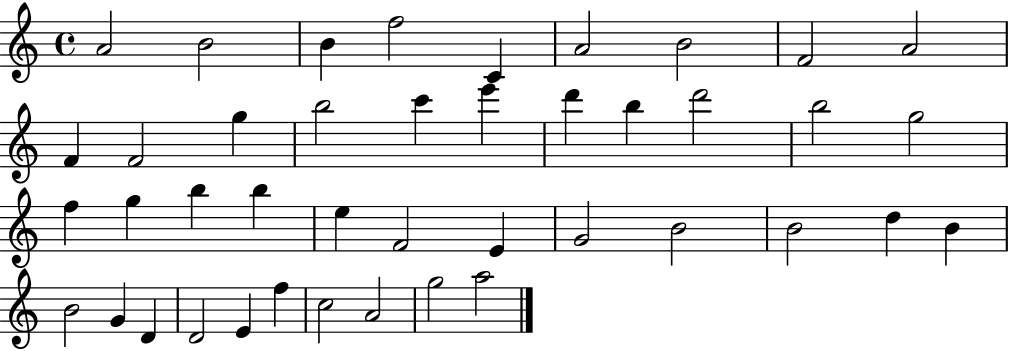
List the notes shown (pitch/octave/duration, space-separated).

A4/h B4/h B4/q F5/h C4/q A4/h B4/h F4/h A4/h F4/q F4/h G5/q B5/h C6/q E6/q D6/q B5/q D6/h B5/h G5/h F5/q G5/q B5/q B5/q E5/q F4/h E4/q G4/h B4/h B4/h D5/q B4/q B4/h G4/q D4/q D4/h E4/q F5/q C5/h A4/h G5/h A5/h